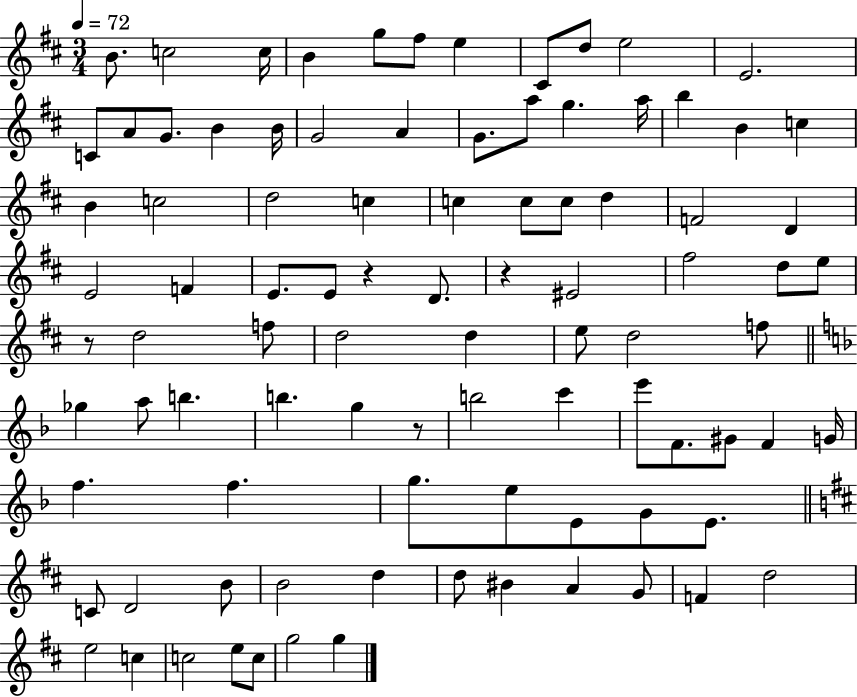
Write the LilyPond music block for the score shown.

{
  \clef treble
  \numericTimeSignature
  \time 3/4
  \key d \major
  \tempo 4 = 72
  b'8. c''2 c''16 | b'4 g''8 fis''8 e''4 | cis'8 d''8 e''2 | e'2. | \break c'8 a'8 g'8. b'4 b'16 | g'2 a'4 | g'8. a''8 g''4. a''16 | b''4 b'4 c''4 | \break b'4 c''2 | d''2 c''4 | c''4 c''8 c''8 d''4 | f'2 d'4 | \break e'2 f'4 | e'8. e'8 r4 d'8. | r4 eis'2 | fis''2 d''8 e''8 | \break r8 d''2 f''8 | d''2 d''4 | e''8 d''2 f''8 | \bar "||" \break \key d \minor ges''4 a''8 b''4. | b''4. g''4 r8 | b''2 c'''4 | e'''8 f'8. gis'8 f'4 g'16 | \break f''4. f''4. | g''8. e''8 e'8 g'8 e'8. | \bar "||" \break \key d \major c'8 d'2 b'8 | b'2 d''4 | d''8 bis'4 a'4 g'8 | f'4 d''2 | \break e''2 c''4 | c''2 e''8 c''8 | g''2 g''4 | \bar "|."
}